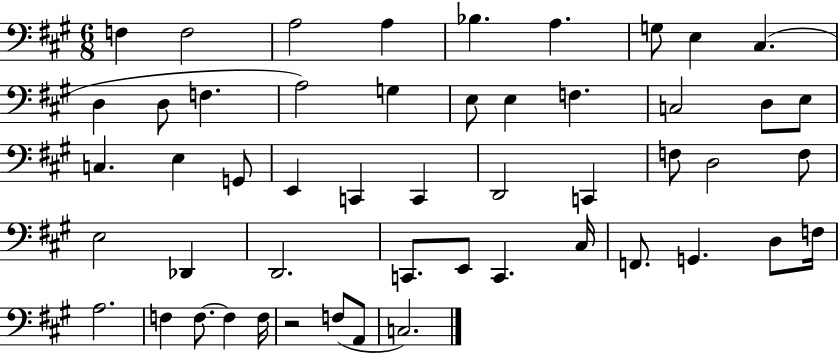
F3/q F3/h A3/h A3/q Bb3/q. A3/q. G3/e E3/q C#3/q. D3/q D3/e F3/q. A3/h G3/q E3/e E3/q F3/q. C3/h D3/e E3/e C3/q. E3/q G2/e E2/q C2/q C2/q D2/h C2/q F3/e D3/h F3/e E3/h Db2/q D2/h. C2/e. E2/e C2/q. C#3/s F2/e. G2/q. D3/e F3/s A3/h. F3/q F3/e. F3/q F3/s R/h F3/e A2/e C3/h.